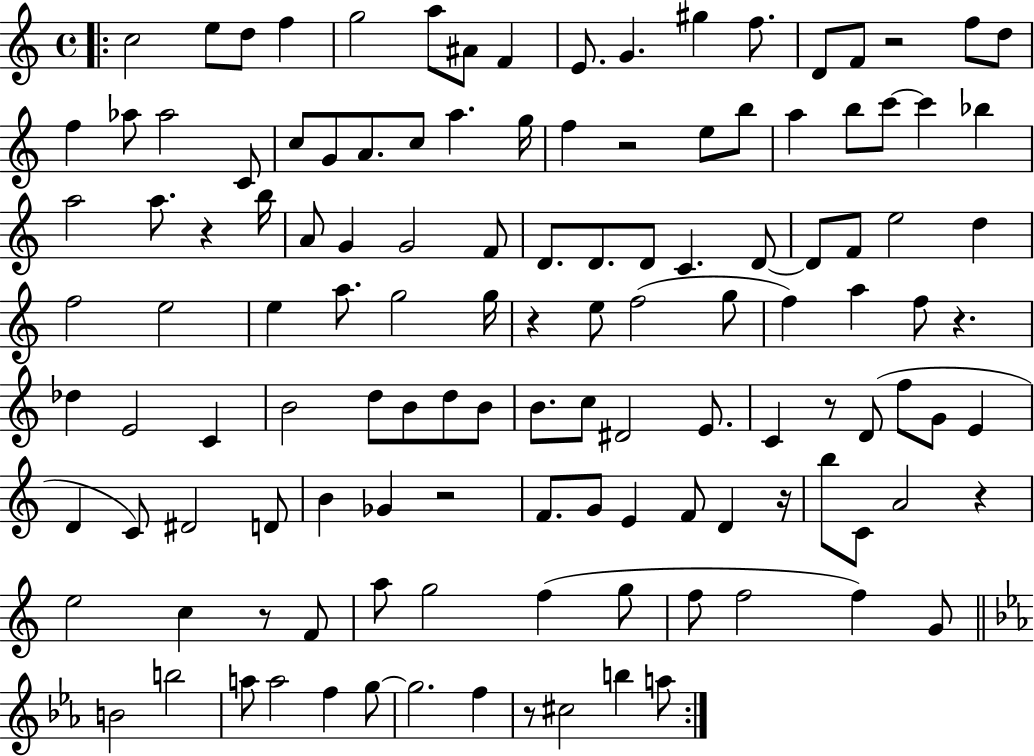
X:1
T:
M:C
L:1/8
K:C
|: c4 e d f2 | g4 a ^A F2 | E3/2 G3 ^g2 f3/2 | D F z4 f d |
f2 _a _a4 C | c G A3/2 c a3 g/2 | f2 z4 e b | a2 b c'- c'2 _b2 |
a4 a3/2 z2 b/2 | A G2 G4 F | D3/2 D3/2 D C3 D- | D F e4 d2 |
f4 e4 | e2 a3/2 g4 g/2 | z2 e (f4 g | f2) a2 f z3 |
_d2 E4 C2 | B4 d B d B | B3/2 c ^D4 E3/2 | C2 z (D f G E2 |
D2 C) ^D4 =D | B2 _G2 z4 | F3/2 G E2 F D2 z/2 | b C A4 z2 |
e4 c2 z F | a g4 (f2 g | f f4 f2) G ||
K:Eb
=B4 =b4 | =a =a4 f2 g- | g6 f2 | z ^c4 =b2 =a :|